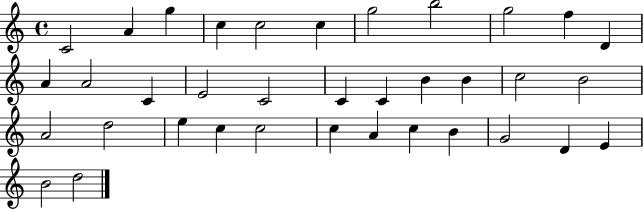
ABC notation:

X:1
T:
M:C
L:1/8
K:C
C4 A2 g2 | c2 c4 c2 | g4 b4 | g4 f2 D2 |
A2 A4 C2 | E4 C4 | C2 C2 B2 B2 | c4 B4 |
A4 d4 | e2 c2 c4 | c2 A2 c2 B2 | G4 D2 E2 |
B4 d4 |]